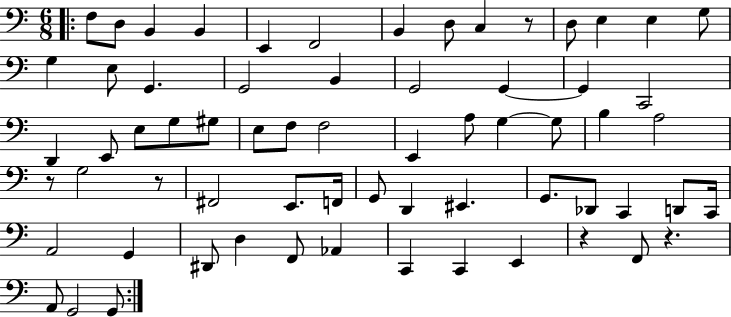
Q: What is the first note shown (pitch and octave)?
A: F3